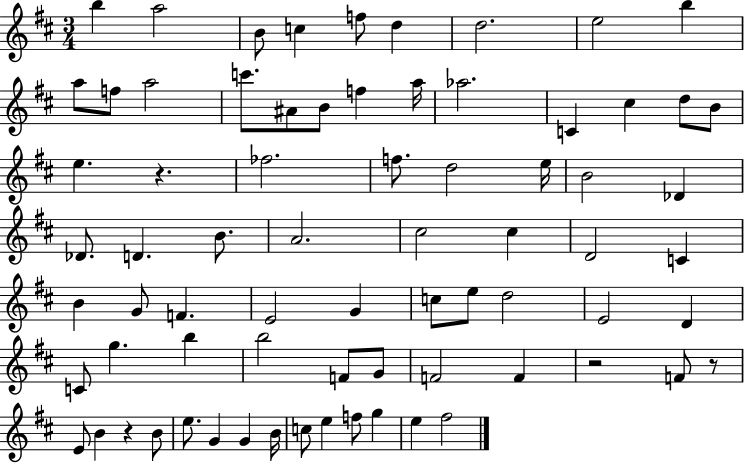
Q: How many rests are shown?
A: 4